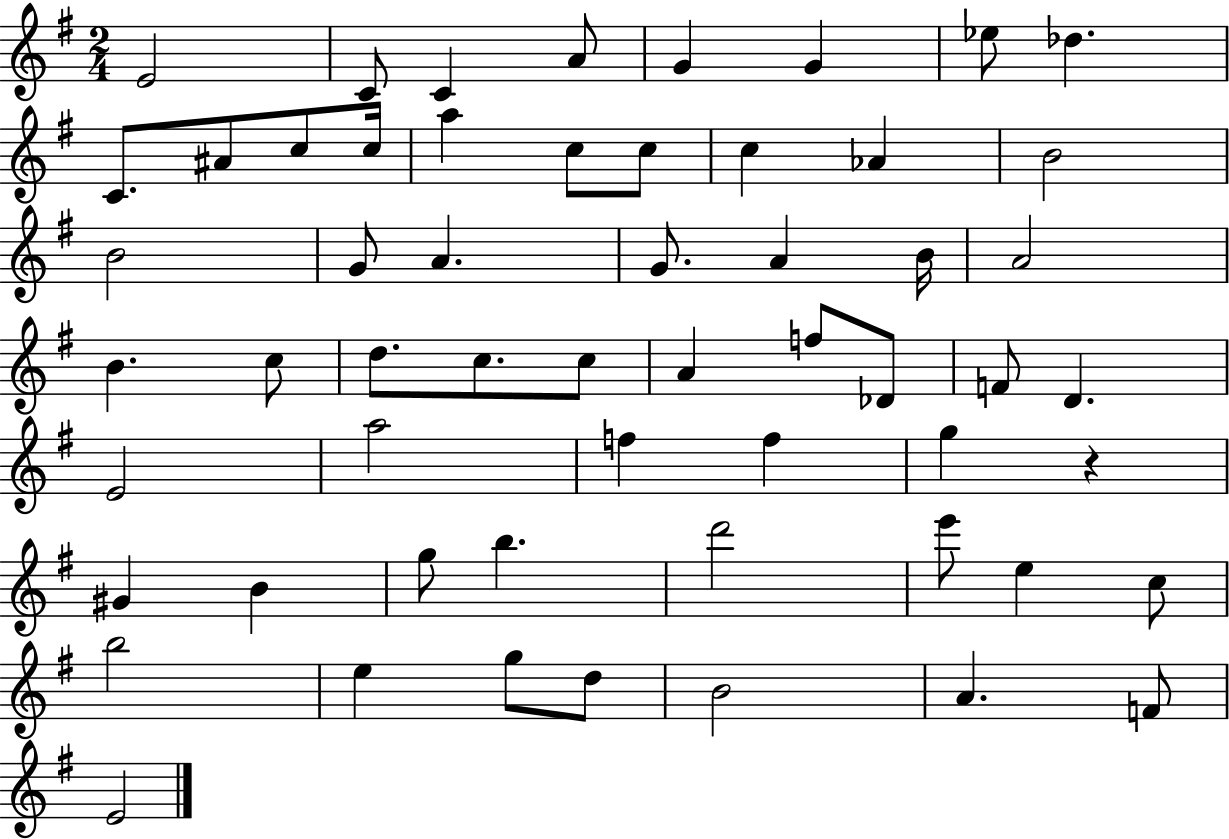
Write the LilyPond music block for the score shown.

{
  \clef treble
  \numericTimeSignature
  \time 2/4
  \key g \major
  e'2 | c'8 c'4 a'8 | g'4 g'4 | ees''8 des''4. | \break c'8. ais'8 c''8 c''16 | a''4 c''8 c''8 | c''4 aes'4 | b'2 | \break b'2 | g'8 a'4. | g'8. a'4 b'16 | a'2 | \break b'4. c''8 | d''8. c''8. c''8 | a'4 f''8 des'8 | f'8 d'4. | \break e'2 | a''2 | f''4 f''4 | g''4 r4 | \break gis'4 b'4 | g''8 b''4. | d'''2 | e'''8 e''4 c''8 | \break b''2 | e''4 g''8 d''8 | b'2 | a'4. f'8 | \break e'2 | \bar "|."
}